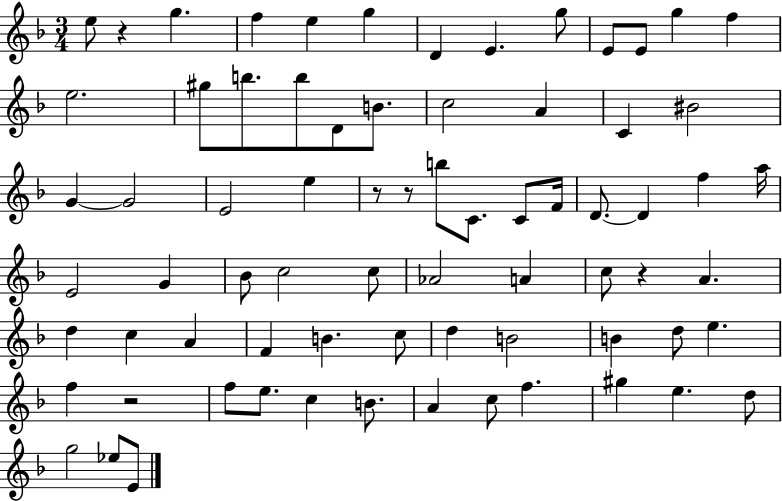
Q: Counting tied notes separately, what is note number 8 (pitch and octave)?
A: G5